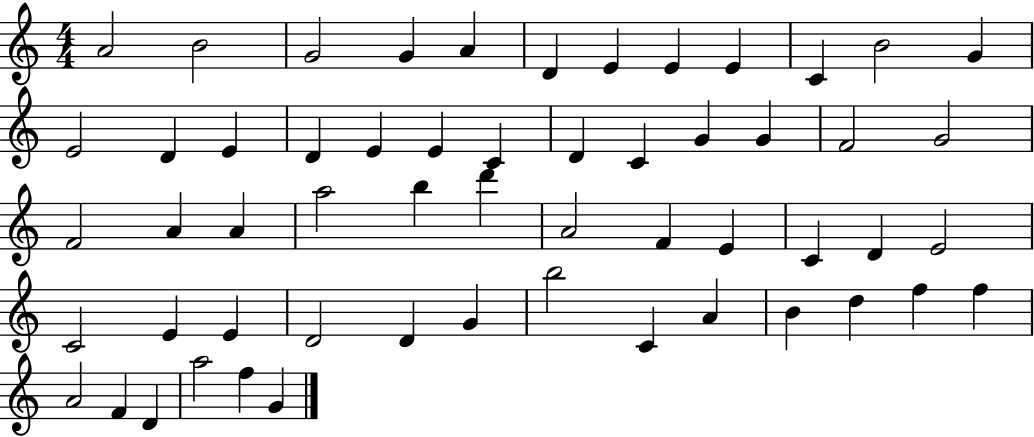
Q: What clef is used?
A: treble